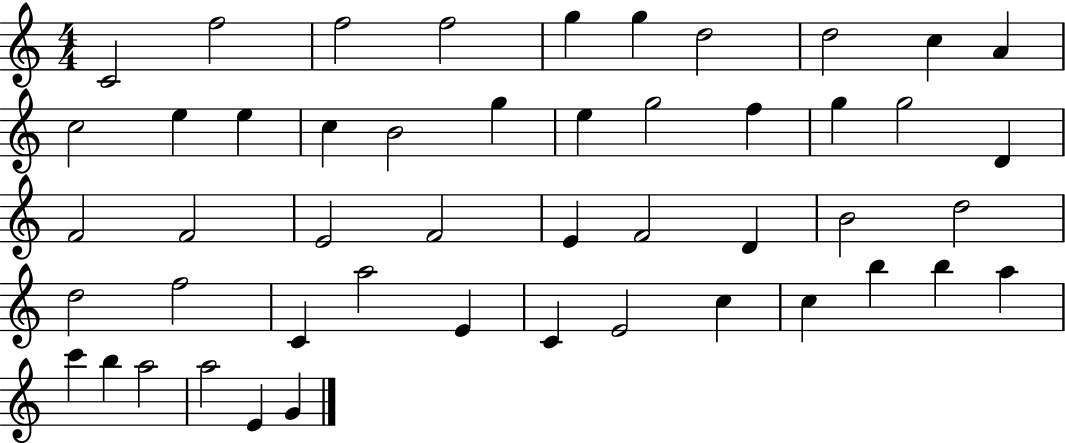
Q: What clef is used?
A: treble